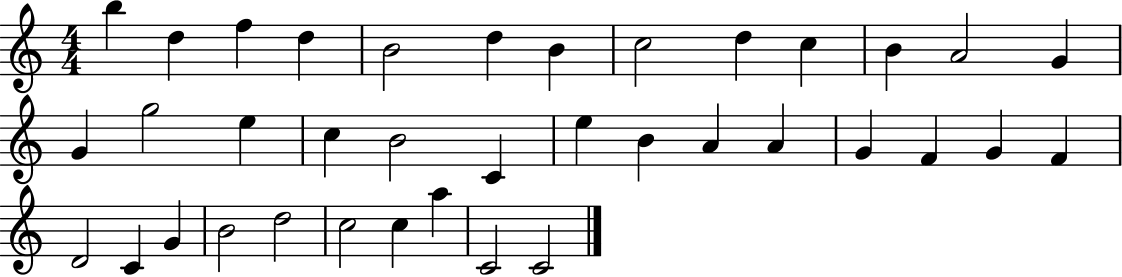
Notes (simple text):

B5/q D5/q F5/q D5/q B4/h D5/q B4/q C5/h D5/q C5/q B4/q A4/h G4/q G4/q G5/h E5/q C5/q B4/h C4/q E5/q B4/q A4/q A4/q G4/q F4/q G4/q F4/q D4/h C4/q G4/q B4/h D5/h C5/h C5/q A5/q C4/h C4/h